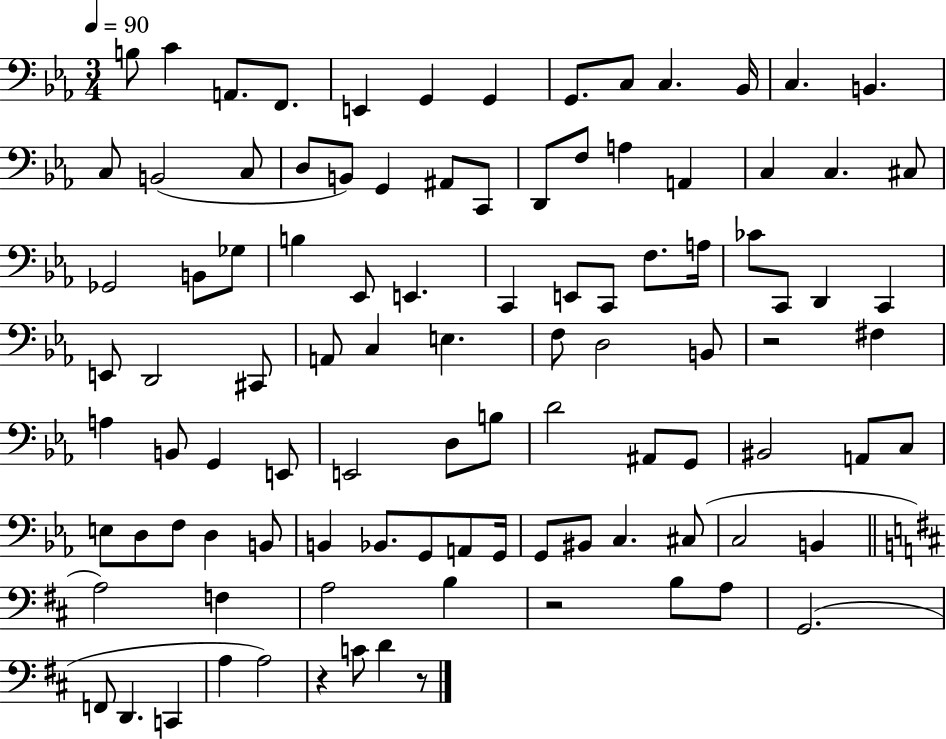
X:1
T:
M:3/4
L:1/8
Q:1/4=90
K:Eb clef=bass
=B, C2 =A,,3/2 F,,3/2 | =E,,2 G,,2 G,,2 | G,,3/2 C, C,3 B,,/2 | C,3 =B,,3 |
C, (=B,,4 C, | D, =B,,) G,,2 ^A,, C,, | D,, F, =A,2 =A,,2 | C,2 C,3 ^C, |
_G,,4 =B,, _G, | =B,2 E,, =E,,3 | C,,2 =E,, C,, F,3/2 =A,/2 | _C =C,, D,,2 =C,,2 |
=E,, D,,4 ^C,, | =A,, C,2 =E,3 | F, D,4 =B,, | z4 ^F,2 |
=A,2 =B,, G,,2 =E,, | =E,,4 D, =B, | D4 ^A,, G,, | ^B,,4 =A,, C, |
=E, D, F, D,2 =B,, | =B,,2 _B,,3/2 G,, =A,, G,,/2 | G,, ^B,, C,3 (^C, | C,4 =B,,2 ||
K:Bm clef=bass
A,4) =F,2 | A,4 B,2 | z4 B, A, | (G,,6 |
=F,, D,,3 =C,,2 | A,2 A,4) | z2 =C D2 z |]